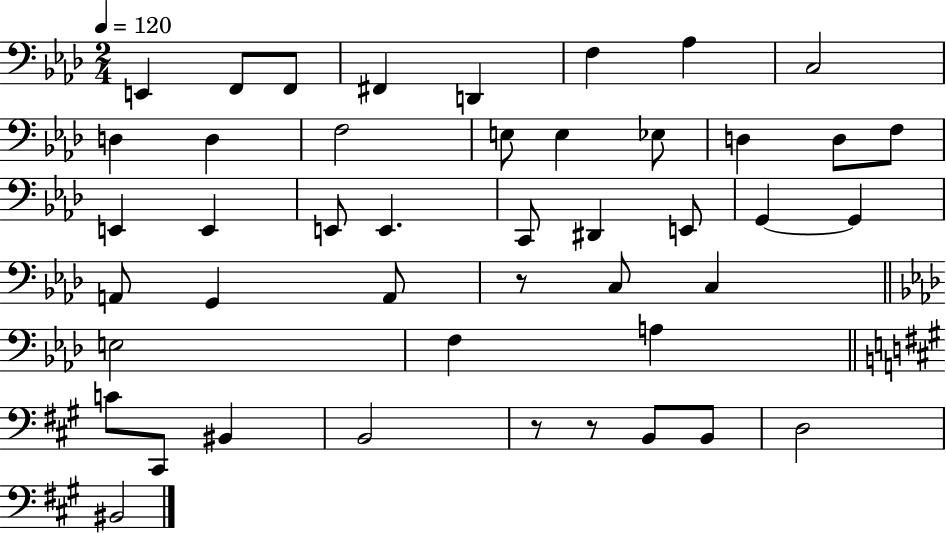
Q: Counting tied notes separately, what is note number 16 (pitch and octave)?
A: D3